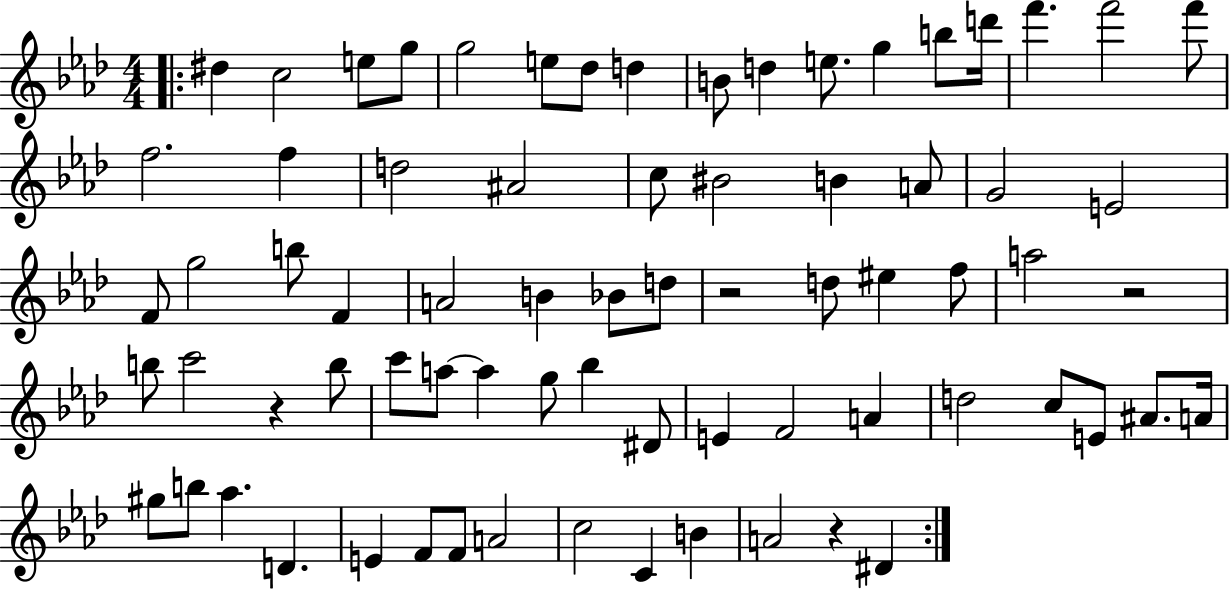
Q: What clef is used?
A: treble